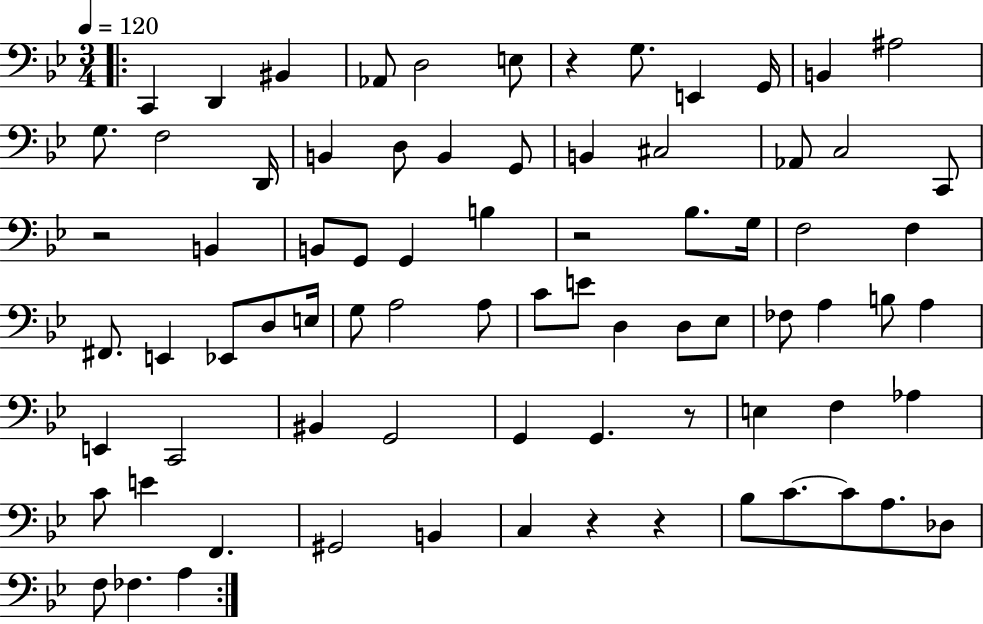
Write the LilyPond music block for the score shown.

{
  \clef bass
  \numericTimeSignature
  \time 3/4
  \key bes \major
  \tempo 4 = 120
  \repeat volta 2 { \bar ".|:" c,4 d,4 bis,4 | aes,8 d2 e8 | r4 g8. e,4 g,16 | b,4 ais2 | \break g8. f2 d,16 | b,4 d8 b,4 g,8 | b,4 cis2 | aes,8 c2 c,8 | \break r2 b,4 | b,8 g,8 g,4 b4 | r2 bes8. g16 | f2 f4 | \break fis,8. e,4 ees,8 d8 e16 | g8 a2 a8 | c'8 e'8 d4 d8 ees8 | fes8 a4 b8 a4 | \break e,4 c,2 | bis,4 g,2 | g,4 g,4. r8 | e4 f4 aes4 | \break c'8 e'4 f,4. | gis,2 b,4 | c4 r4 r4 | bes8 c'8.~ c'8 a8. des8 | \break f8 fes4. a4 | }
}